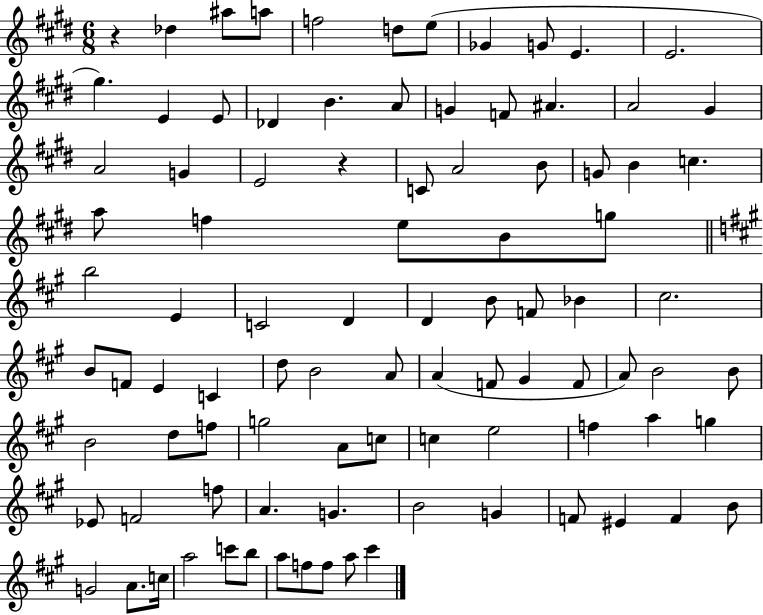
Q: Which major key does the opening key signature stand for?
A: E major